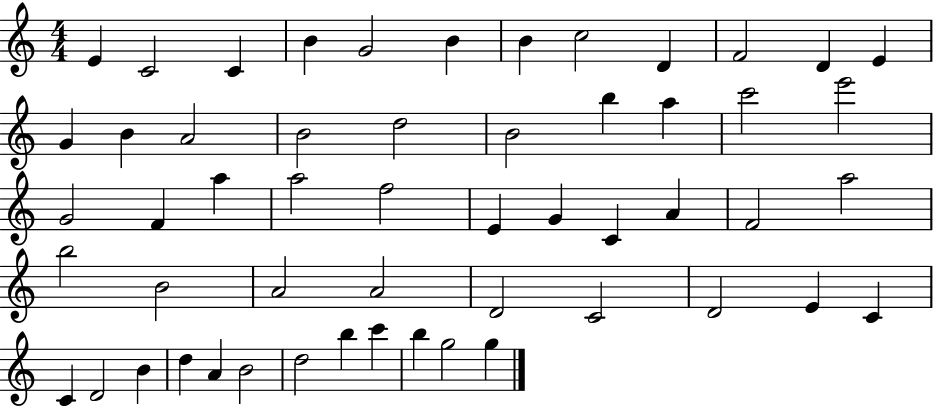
X:1
T:
M:4/4
L:1/8
K:C
E2 C4 C2 | B2 G4 B2 | B2 c4 D2 | F4 D2 E2 |
G2 B2 A4 | B4 d4 | B4 b2 a2 | c'4 e'4 |
G4 F2 a2 | a4 f4 | E2 G2 C2 A2 | F4 a4 |
b4 B4 | A4 A4 | D4 C4 | D4 E2 C2 |
C2 D4 B2 | d2 A2 B4 | d4 b2 c'2 | b2 g4 g2 |]